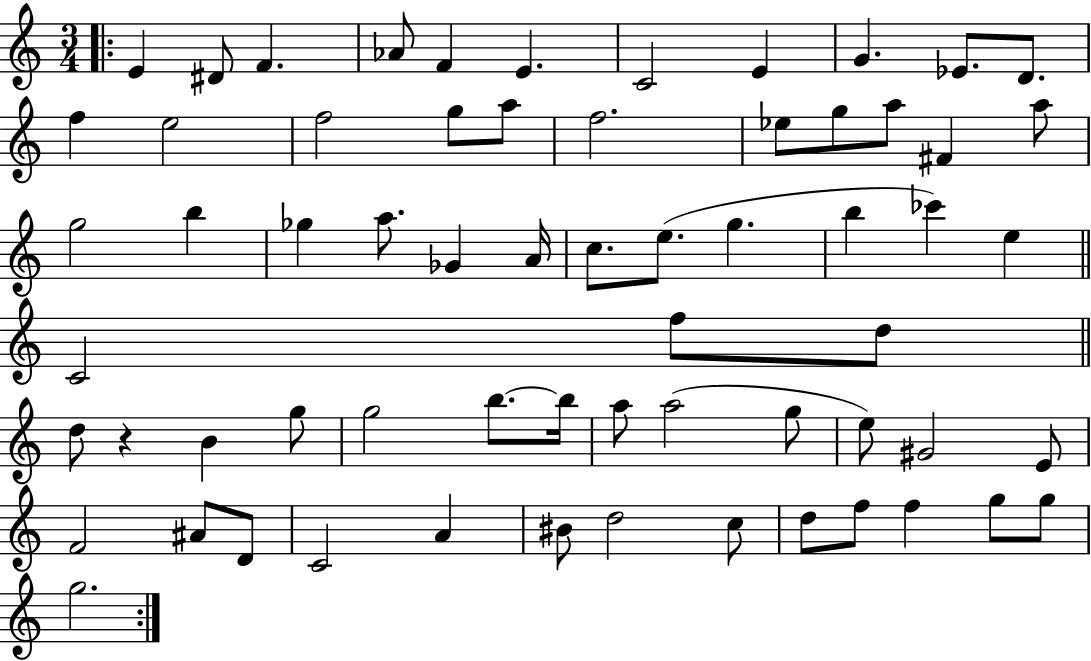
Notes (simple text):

E4/q D#4/e F4/q. Ab4/e F4/q E4/q. C4/h E4/q G4/q. Eb4/e. D4/e. F5/q E5/h F5/h G5/e A5/e F5/h. Eb5/e G5/e A5/e F#4/q A5/e G5/h B5/q Gb5/q A5/e. Gb4/q A4/s C5/e. E5/e. G5/q. B5/q Cb6/q E5/q C4/h F5/e D5/e D5/e R/q B4/q G5/e G5/h B5/e. B5/s A5/e A5/h G5/e E5/e G#4/h E4/e F4/h A#4/e D4/e C4/h A4/q B#4/e D5/h C5/e D5/e F5/e F5/q G5/e G5/e G5/h.